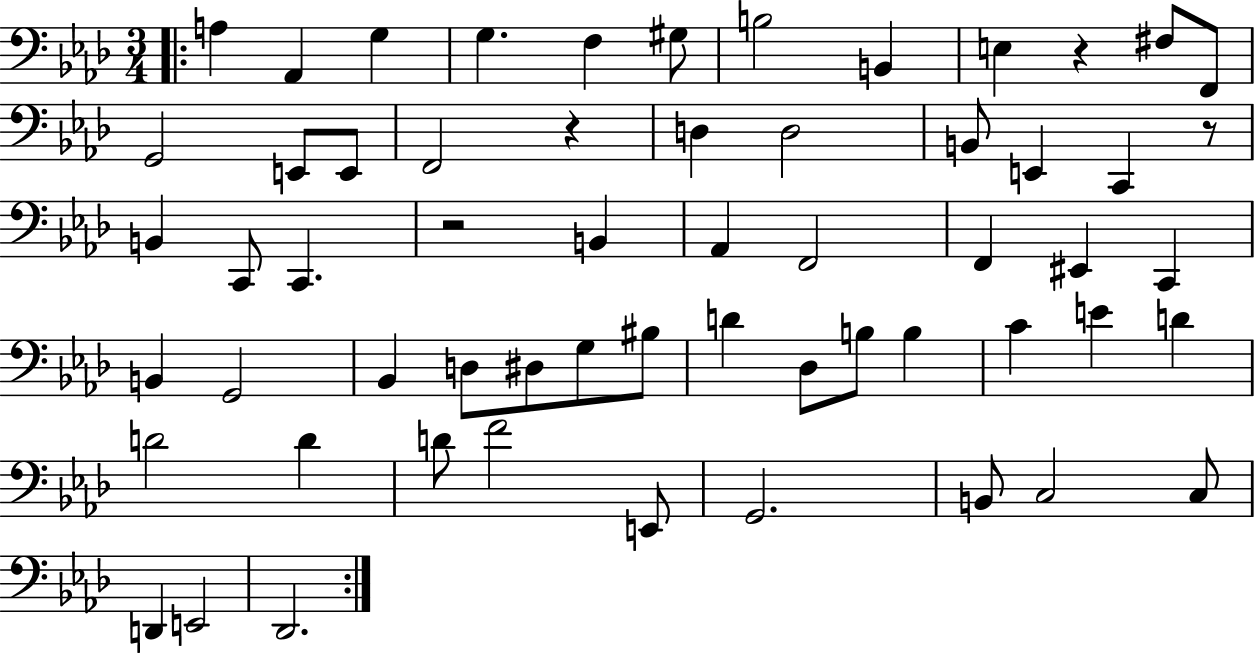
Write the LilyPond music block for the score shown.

{
  \clef bass
  \numericTimeSignature
  \time 3/4
  \key aes \major
  \repeat volta 2 { \bar ".|:" a4 aes,4 g4 | g4. f4 gis8 | b2 b,4 | e4 r4 fis8 f,8 | \break g,2 e,8 e,8 | f,2 r4 | d4 d2 | b,8 e,4 c,4 r8 | \break b,4 c,8 c,4. | r2 b,4 | aes,4 f,2 | f,4 eis,4 c,4 | \break b,4 g,2 | bes,4 d8 dis8 g8 bis8 | d'4 des8 b8 b4 | c'4 e'4 d'4 | \break d'2 d'4 | d'8 f'2 e,8 | g,2. | b,8 c2 c8 | \break d,4 e,2 | des,2. | }
}